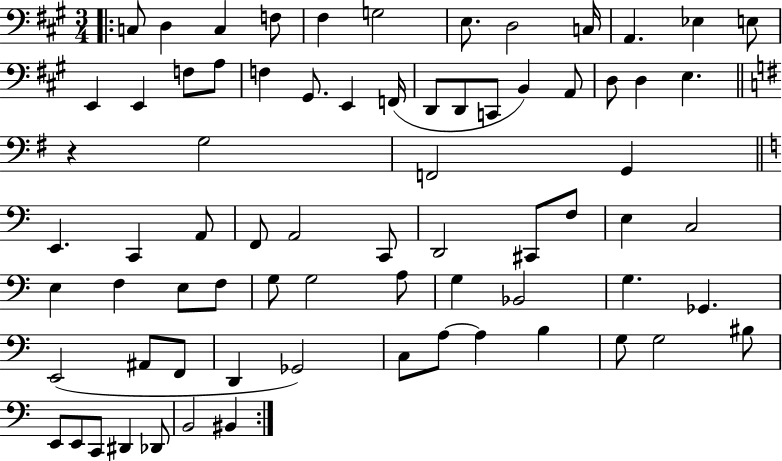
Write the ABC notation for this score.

X:1
T:
M:3/4
L:1/8
K:A clef=bass
|: =C, D,2 =C,2 =F, | F,2 =G,4 | E,3/2 D,4 =C,/2 | A,,3 _E,2 =E, |
E,,2 E,,2 =F, A, | =F,2 G,,3/2 E,,2 (=F,,/2 | D,, D,, =C,, B,,2) A,, | D, D,2 E,3 ||
K:G clef=bass
z2 G,4 | =F,,4 G,,2 ||
K:Am clef=bass
E,,3 C,,2 A,, | F,, A,,4 C,, | D,,4 ^C,, F, | E,2 C,4 |
E,2 F,2 E, F, | G, G,4 A, | G,2 _B,,4 | G,3 _G,,3 |
(E,,4 ^A,, F,, | D,,2 _G,,4) | C, A,- A,2 B,2 | G, G,4 ^B, |
E,, E,, C,, ^D,,2 _D,, | B,,4 ^B,,2 :|